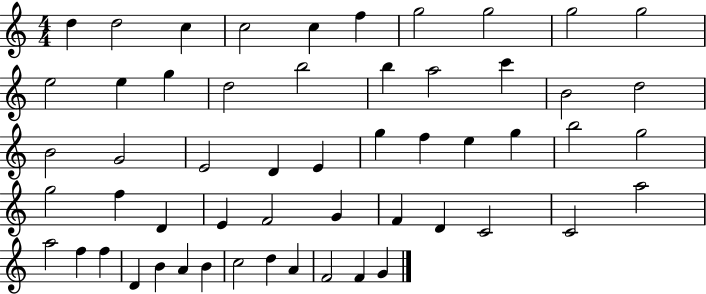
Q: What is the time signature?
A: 4/4